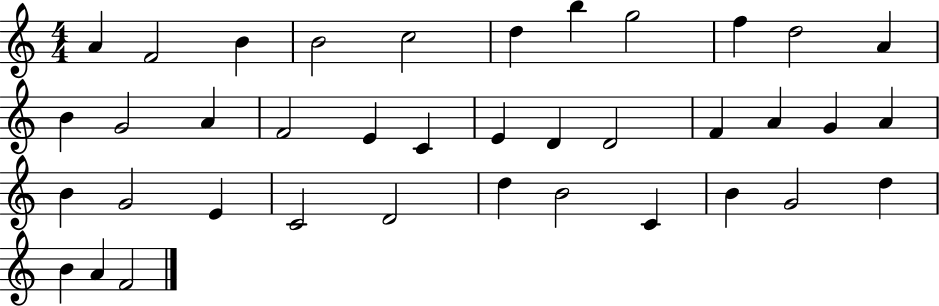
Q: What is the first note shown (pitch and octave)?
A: A4